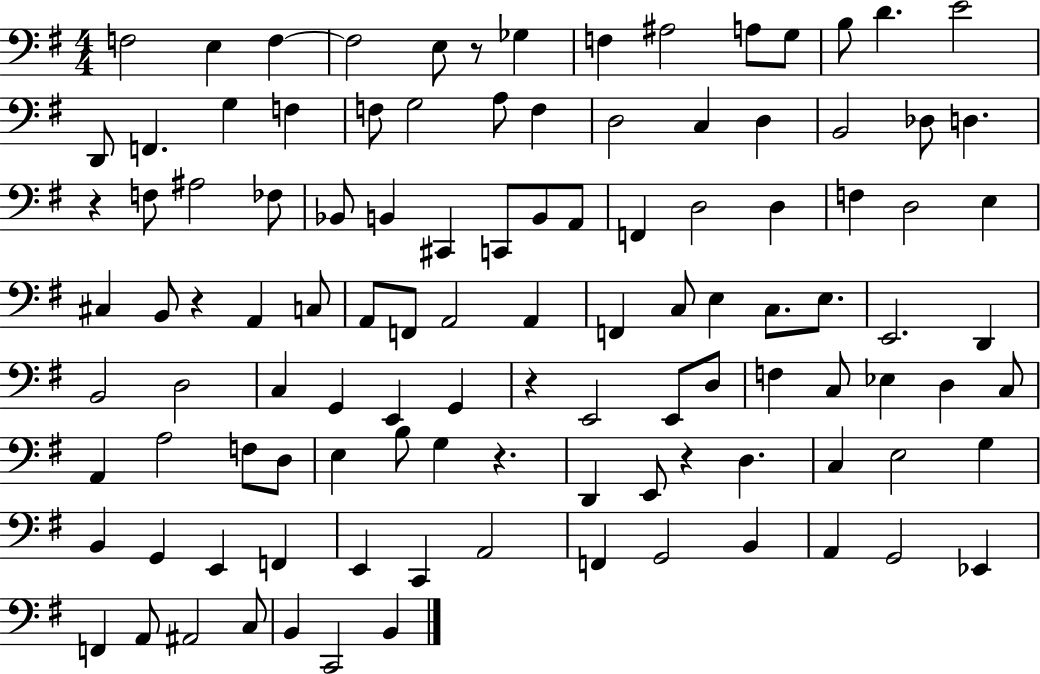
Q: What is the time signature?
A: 4/4